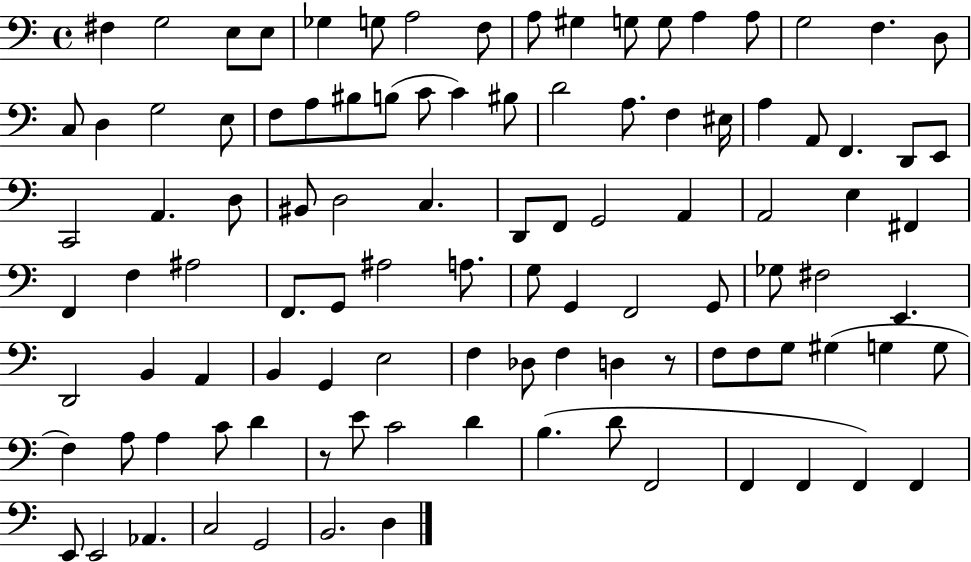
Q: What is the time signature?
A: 4/4